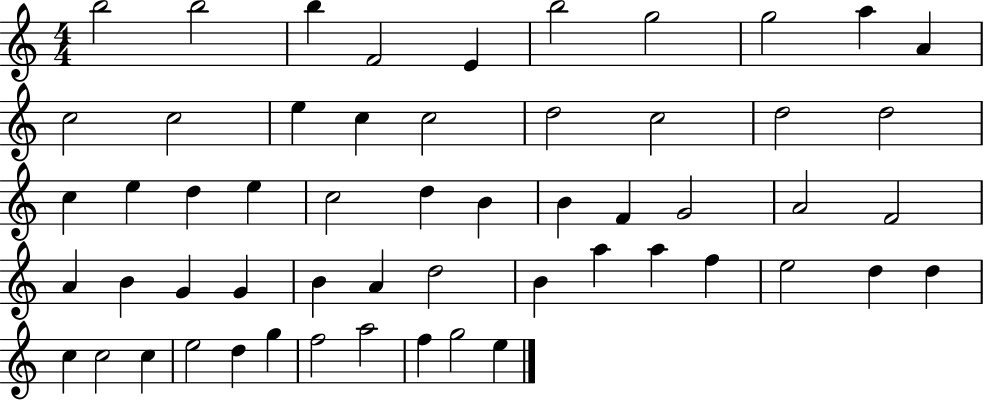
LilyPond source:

{
  \clef treble
  \numericTimeSignature
  \time 4/4
  \key c \major
  b''2 b''2 | b''4 f'2 e'4 | b''2 g''2 | g''2 a''4 a'4 | \break c''2 c''2 | e''4 c''4 c''2 | d''2 c''2 | d''2 d''2 | \break c''4 e''4 d''4 e''4 | c''2 d''4 b'4 | b'4 f'4 g'2 | a'2 f'2 | \break a'4 b'4 g'4 g'4 | b'4 a'4 d''2 | b'4 a''4 a''4 f''4 | e''2 d''4 d''4 | \break c''4 c''2 c''4 | e''2 d''4 g''4 | f''2 a''2 | f''4 g''2 e''4 | \break \bar "|."
}